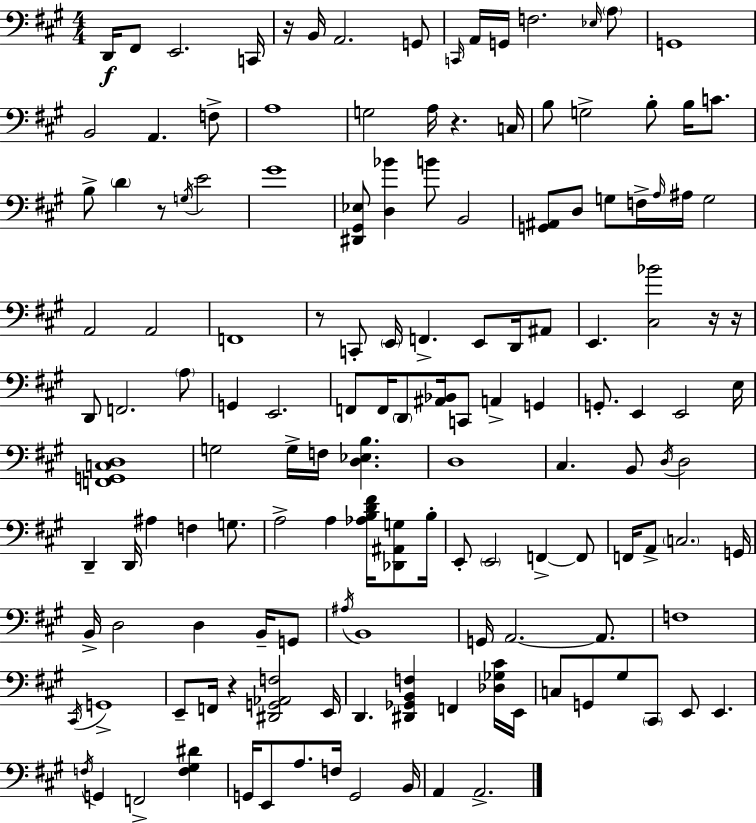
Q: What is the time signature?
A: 4/4